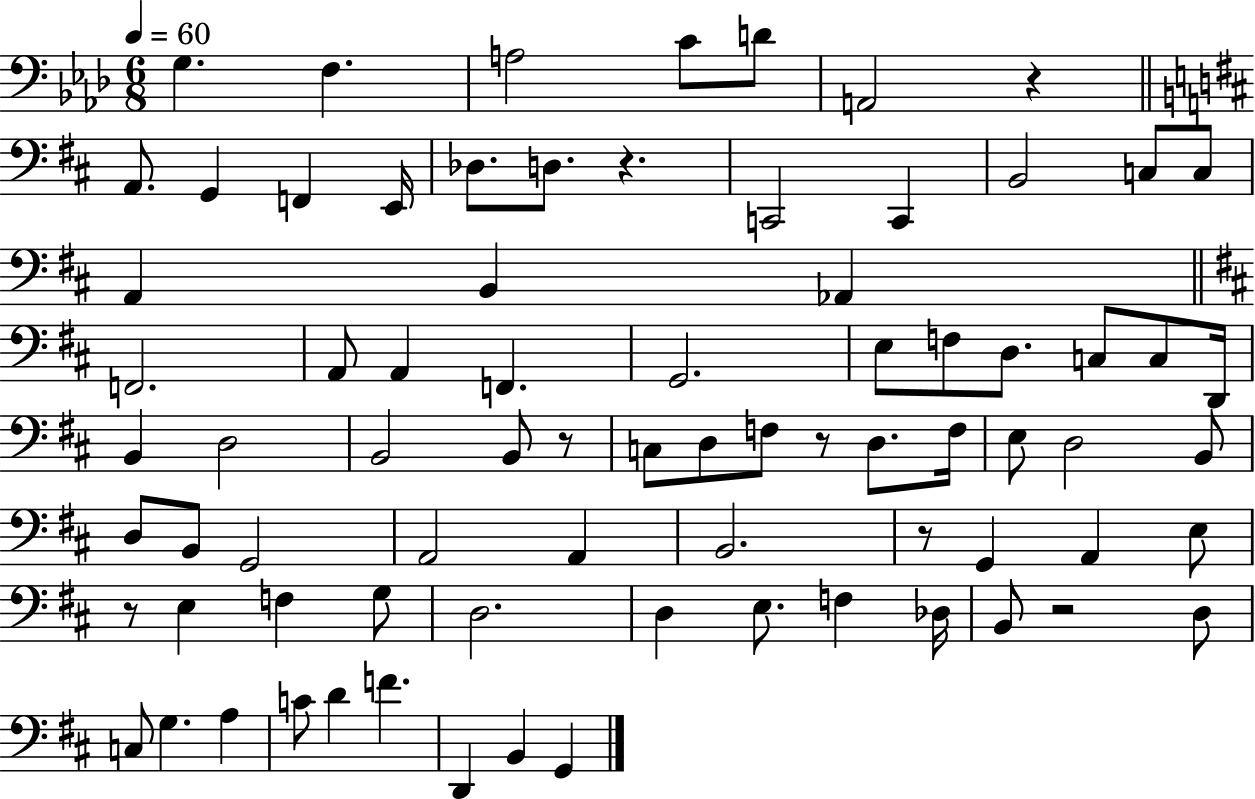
G3/q. F3/q. A3/h C4/e D4/e A2/h R/q A2/e. G2/q F2/q E2/s Db3/e. D3/e. R/q. C2/h C2/q B2/h C3/e C3/e A2/q B2/q Ab2/q F2/h. A2/e A2/q F2/q. G2/h. E3/e F3/e D3/e. C3/e C3/e D2/s B2/q D3/h B2/h B2/e R/e C3/e D3/e F3/e R/e D3/e. F3/s E3/e D3/h B2/e D3/e B2/e G2/h A2/h A2/q B2/h. R/e G2/q A2/q E3/e R/e E3/q F3/q G3/e D3/h. D3/q E3/e. F3/q Db3/s B2/e R/h D3/e C3/e G3/q. A3/q C4/e D4/q F4/q. D2/q B2/q G2/q